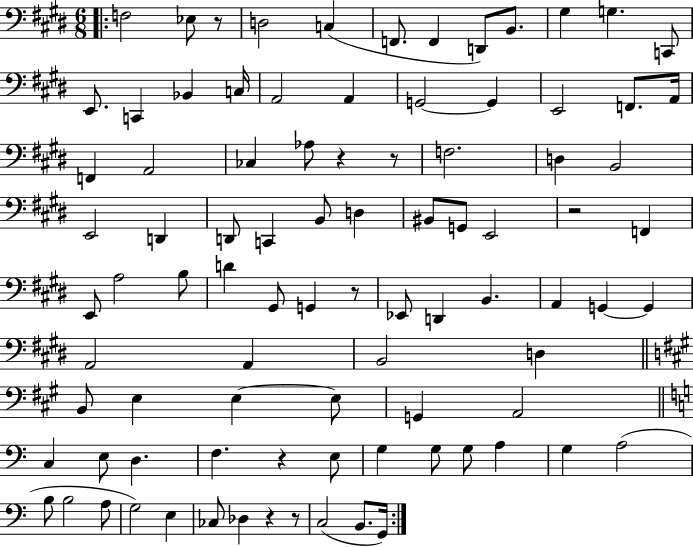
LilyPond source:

{
  \clef bass
  \numericTimeSignature
  \time 6/8
  \key e \major
  \repeat volta 2 { \bar ".|:" f2 ees8 r8 | d2 c4( | f,8. f,4 d,8) b,8. | gis4 g4. c,8 | \break e,8. c,4 bes,4 c16 | a,2 a,4 | g,2~ g,4 | e,2 f,8. a,16 | \break f,4 a,2 | ces4 aes8 r4 r8 | f2. | d4 b,2 | \break e,2 d,4 | d,8 c,4 b,8 d4 | bis,8 g,8 e,2 | r2 f,4 | \break e,8 a2 b8 | d'4 gis,8 g,4 r8 | ees,8 d,4 b,4. | a,4 g,4~ g,4 | \break a,2 a,4 | b,2 d4 | \bar "||" \break \key a \major b,8 e4 e4~ e8 | g,4 a,2 | \bar "||" \break \key c \major c4 e8 d4. | f4. r4 e8 | g4 g8 g8 a4 | g4 a2( | \break b8 b2 a8 | g2) e4 | ces8 des4 r4 r8 | c2( b,8. g,16) | \break }
}